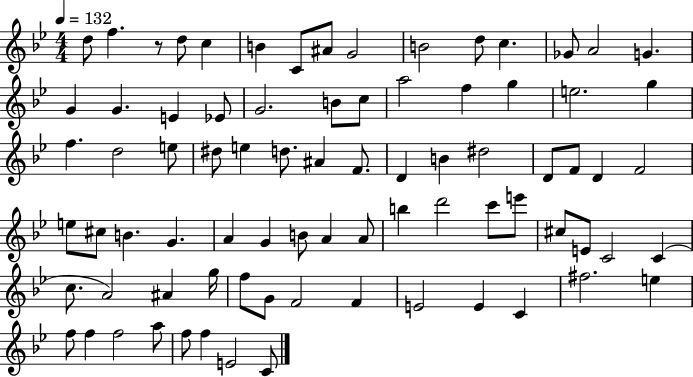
D5/e F5/q. R/e D5/e C5/q B4/q C4/e A#4/e G4/h B4/h D5/e C5/q. Gb4/e A4/h G4/q. G4/q G4/q. E4/q Eb4/e G4/h. B4/e C5/e A5/h F5/q G5/q E5/h. G5/q F5/q. D5/h E5/e D#5/e E5/q D5/e. A#4/q F4/e. D4/q B4/q D#5/h D4/e F4/e D4/q F4/h E5/e C#5/e B4/q. G4/q. A4/q G4/q B4/e A4/q A4/e B5/q D6/h C6/e E6/e C#5/e E4/e C4/h C4/q C5/e. A4/h A#4/q G5/s F5/e G4/e F4/h F4/q E4/h E4/q C4/q F#5/h. E5/q F5/e F5/q F5/h A5/e F5/e F5/q E4/h C4/e